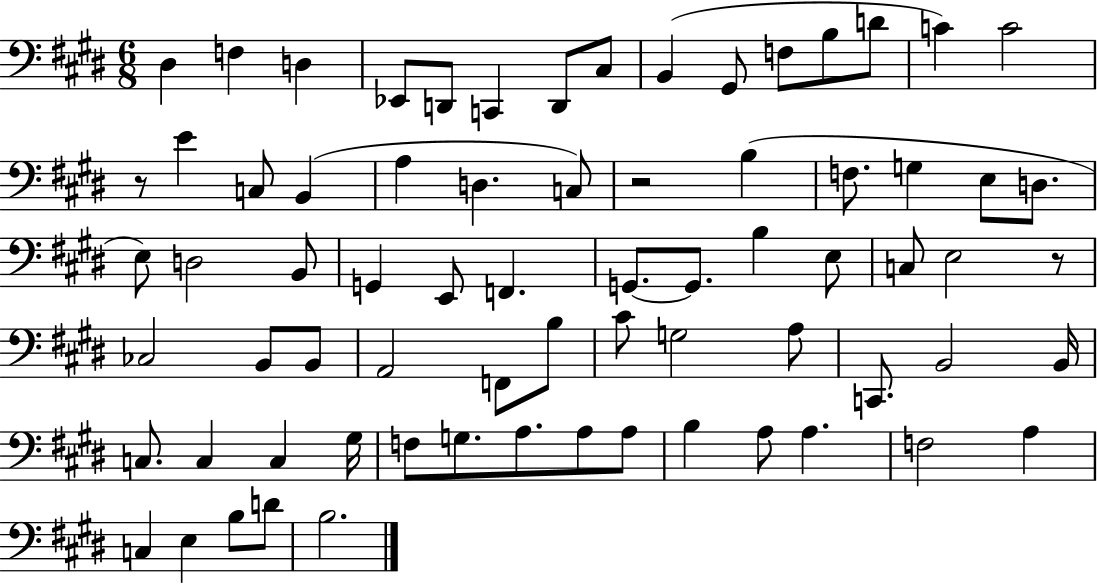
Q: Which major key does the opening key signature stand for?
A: E major